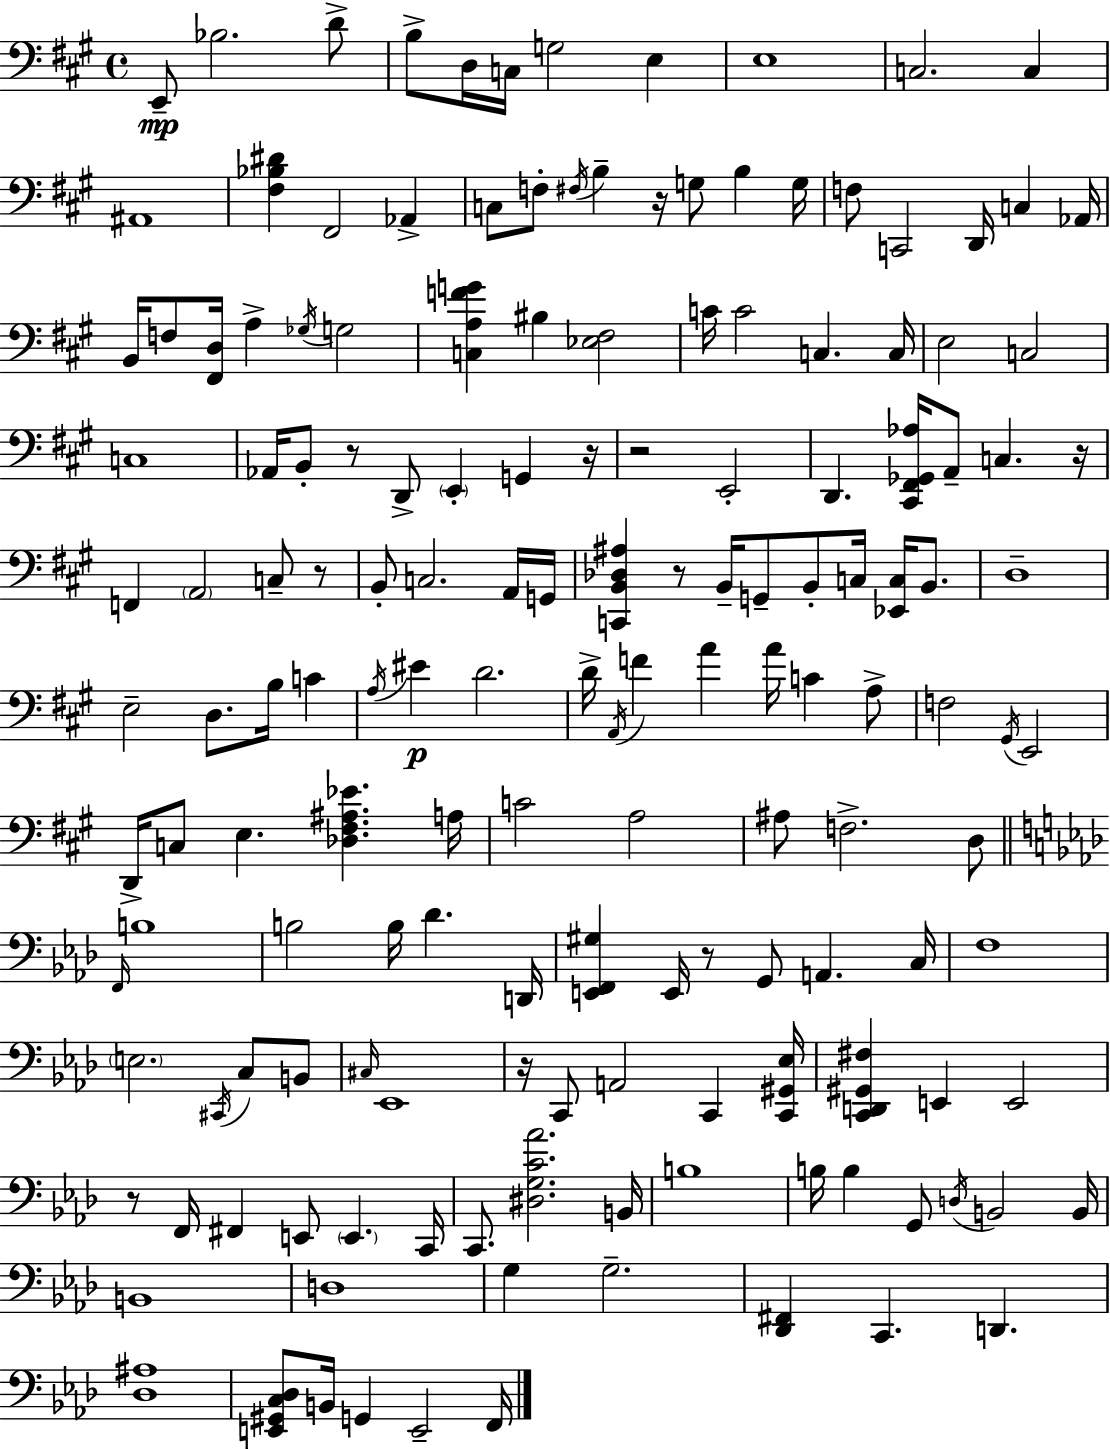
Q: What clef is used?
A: bass